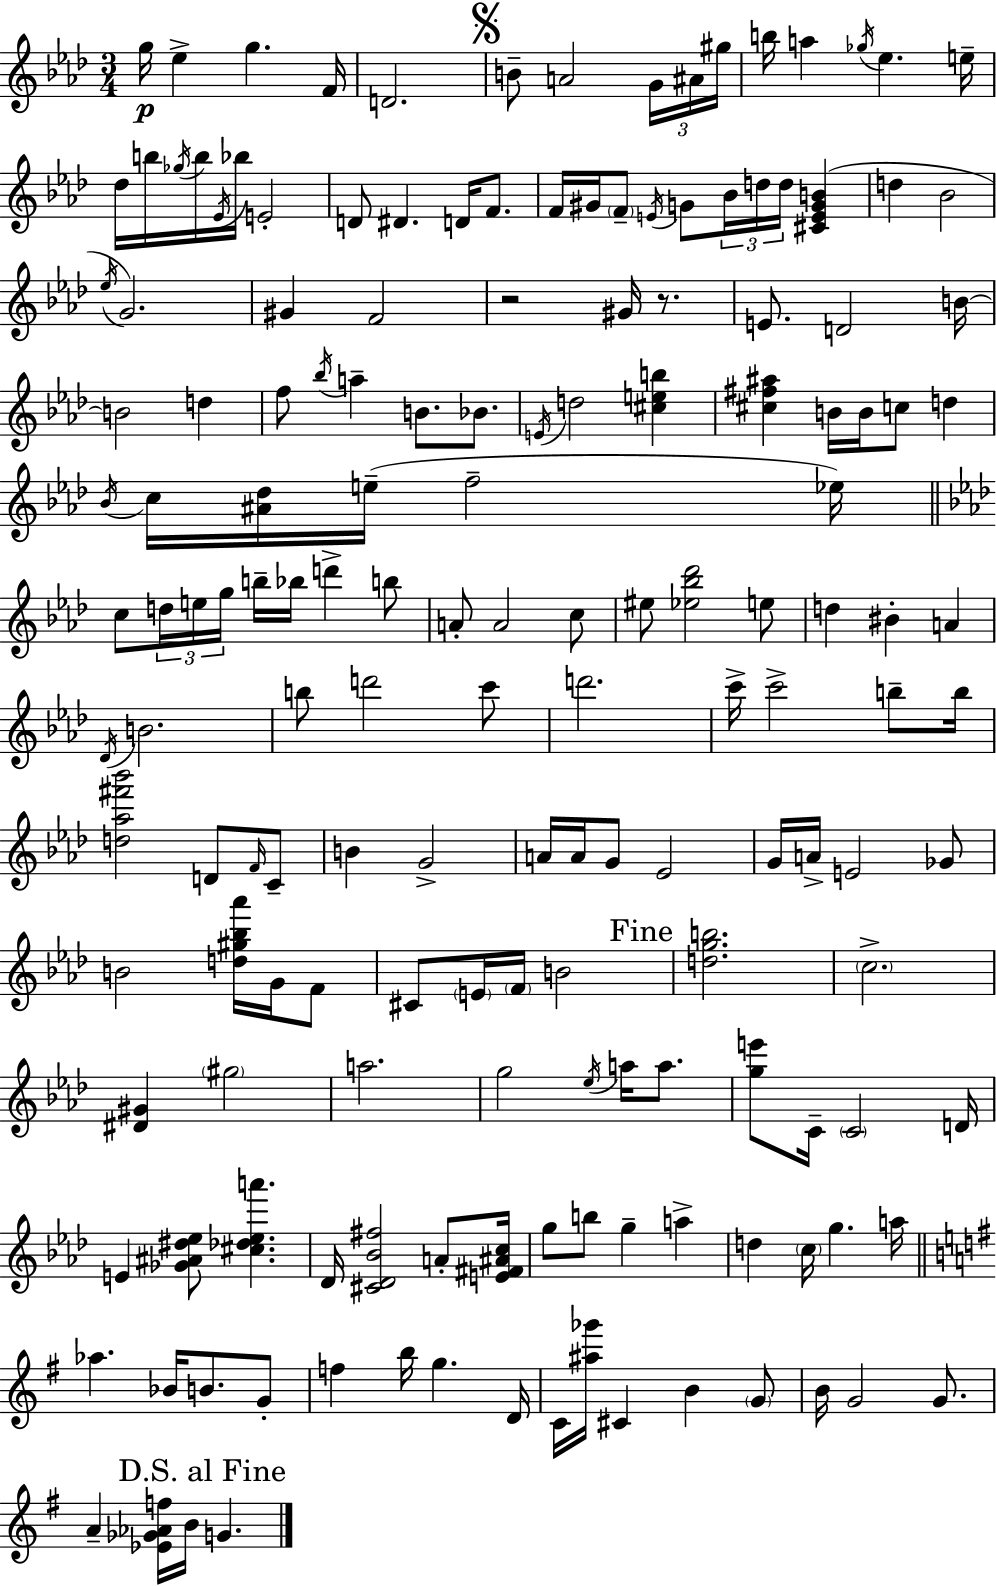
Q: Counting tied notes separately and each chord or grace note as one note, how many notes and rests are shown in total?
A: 165